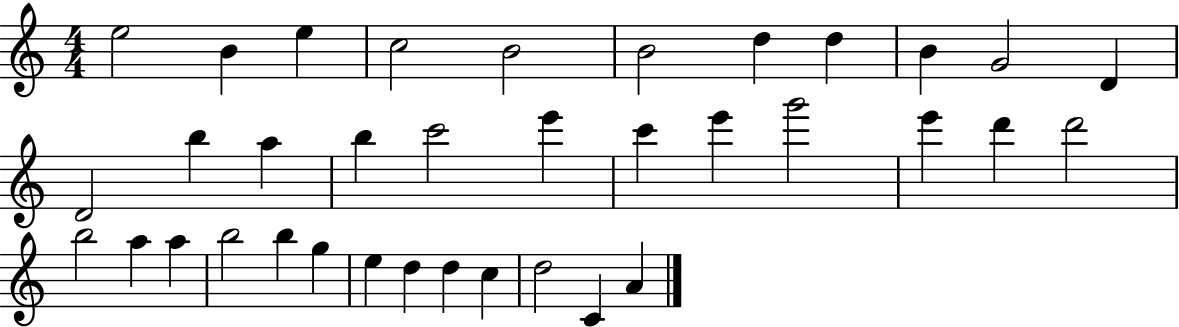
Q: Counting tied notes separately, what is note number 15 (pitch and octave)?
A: B5